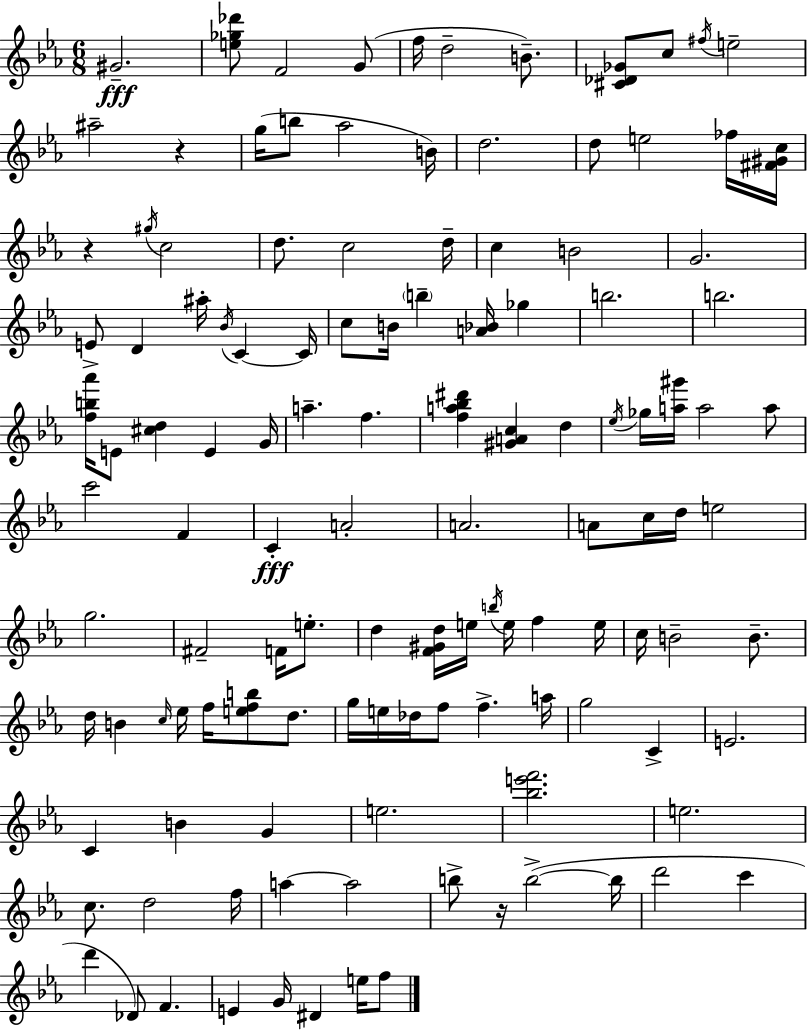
{
  \clef treble
  \numericTimeSignature
  \time 6/8
  \key c \minor
  gis'2.--\fff | <e'' ges'' des'''>8 f'2 g'8( | f''16 d''2-- b'8.--) | <cis' des' ges'>8 c''8 \acciaccatura { fis''16 } e''2-- | \break ais''2-- r4 | g''16( b''8 aes''2 b'16) | d''2. | d''8 e''2 fes''16 <fis' gis' c''>16 | \break r4 \acciaccatura { gis''16 } c''2 | d''8. c''2 d''16-- | c''4 b'2 | g'2. | \break e'8-> d'4 ais''16-. \acciaccatura { bes'16 } c'4~ c'16 | c''8 b'16 \parenthesize b''4-- <a' bes'>16 ges''4 | b''2. | b''2. | \break <f'' b'' aes'''>16 e'8 <cis'' d''>4 e'4 g'16 | a''4.-- f''4. | <f'' a'' bes'' dis'''>4 <gis' a' c''>4 d''4 | \acciaccatura { ees''16 } ges''16 <a'' gis'''>16 a''2 a''8 | \break c'''2 f'4 | c'4-.\fff a'2-. | a'2. | a'8 c''16 d''16 e''2 | \break g''2. | fis'2-- f'16 e''8.-. | d''4 <f' gis' d''>16 e''16 \acciaccatura { b''16 } e''16 f''4 e''16 | c''16 b'2-- b'8.-- | \break d''16 b'4 \grace { c''16 } ees''16 f''16 <e'' f'' b''>8 d''8. | g''16 e''16 des''16 f''8 f''4.-> a''16 | g''2 c'4-> | e'2. | \break c'4 b'4 g'4 | e''2. | <bes'' e''' f'''>2. | e''2. | \break c''8. d''2 f''16 | a''4~ a''2 | b''8-> r16 b''2->~( b''16 | d'''2 c'''4 | \break d'''4 des'8) f'4. | e'4 g'16 dis'4 e''16 f''8 | \bar "|."
}